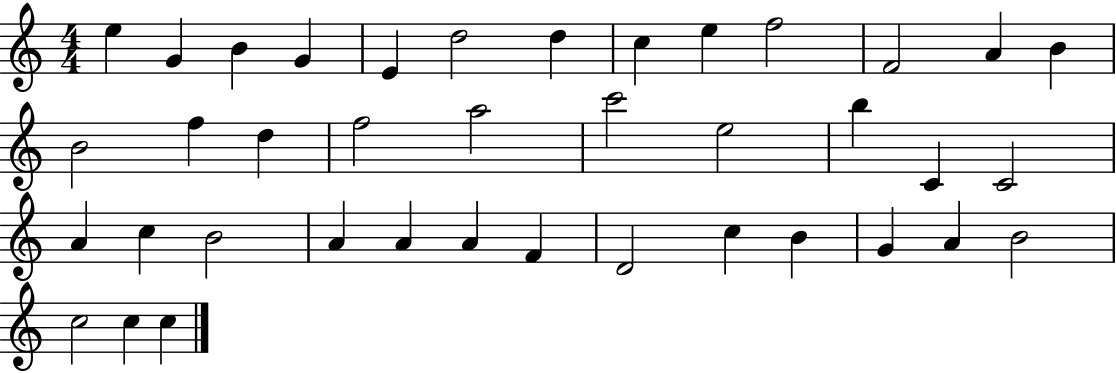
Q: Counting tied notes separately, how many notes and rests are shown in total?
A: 39